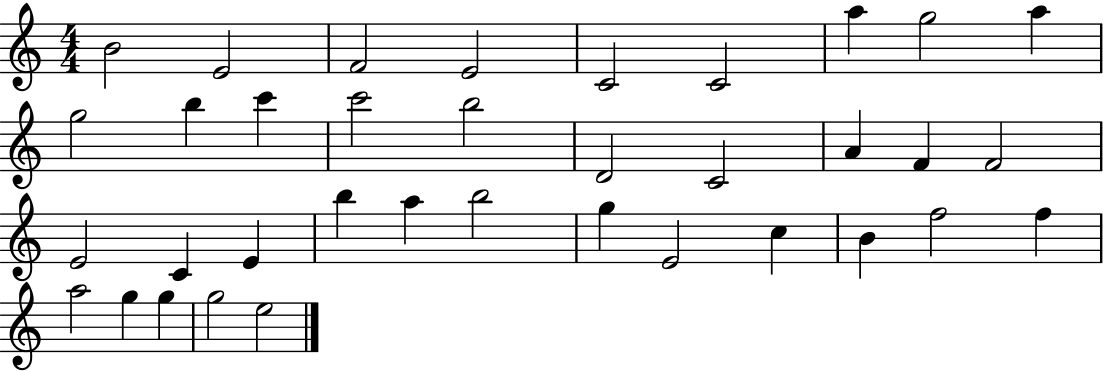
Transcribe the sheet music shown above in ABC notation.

X:1
T:
M:4/4
L:1/8
K:C
B4 E4 | F4 E4 | C4 C4 | a2 g4 a2 |
g4 b2 c'2 | c'4 b4 | D4 C4 | A2 F2 F4 |
E4 C2 E2 | b2 a2 b4 | g2 E4 c2 | B2 f4 f2 |
a4 g2 g2 | g4 e4 |]